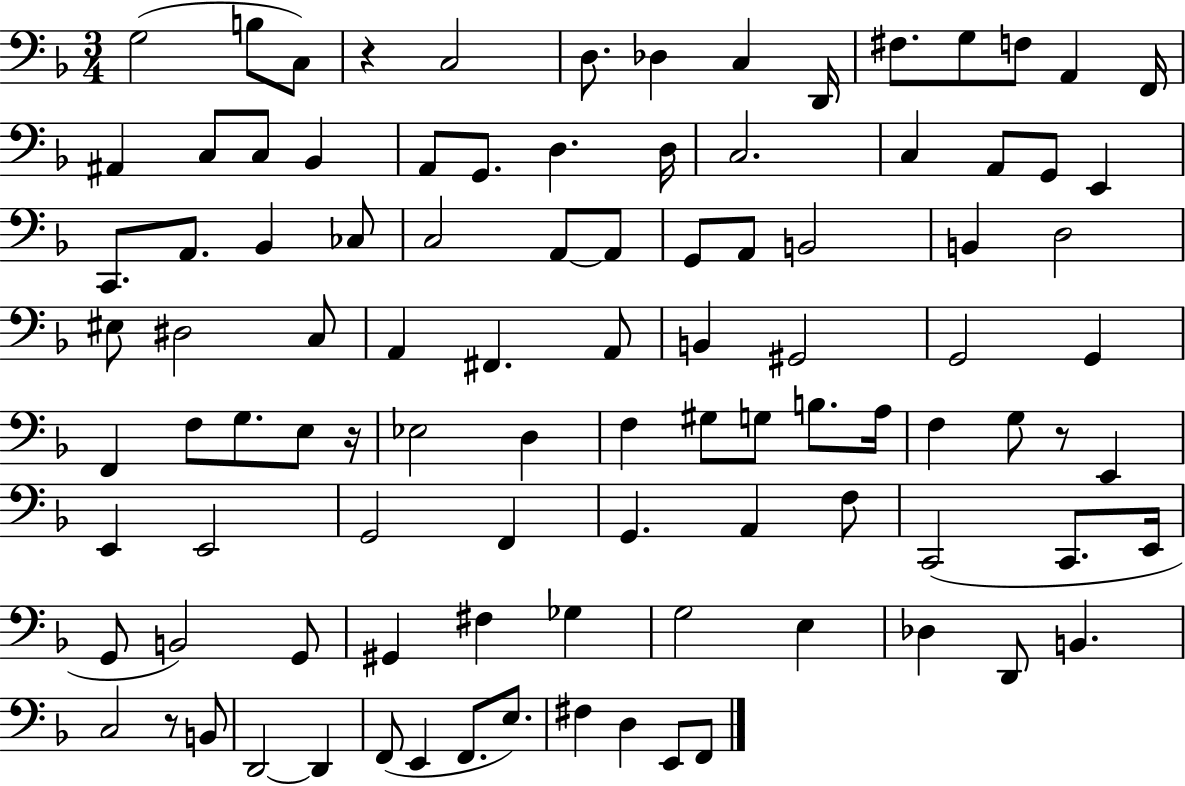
G3/h B3/e C3/e R/q C3/h D3/e. Db3/q C3/q D2/s F#3/e. G3/e F3/e A2/q F2/s A#2/q C3/e C3/e Bb2/q A2/e G2/e. D3/q. D3/s C3/h. C3/q A2/e G2/e E2/q C2/e. A2/e. Bb2/q Cb3/e C3/h A2/e A2/e G2/e A2/e B2/h B2/q D3/h E#3/e D#3/h C3/e A2/q F#2/q. A2/e B2/q G#2/h G2/h G2/q F2/q F3/e G3/e. E3/e R/s Eb3/h D3/q F3/q G#3/e G3/e B3/e. A3/s F3/q G3/e R/e E2/q E2/q E2/h G2/h F2/q G2/q. A2/q F3/e C2/h C2/e. E2/s G2/e B2/h G2/e G#2/q F#3/q Gb3/q G3/h E3/q Db3/q D2/e B2/q. C3/h R/e B2/e D2/h D2/q F2/e E2/q F2/e. E3/e. F#3/q D3/q E2/e F2/e